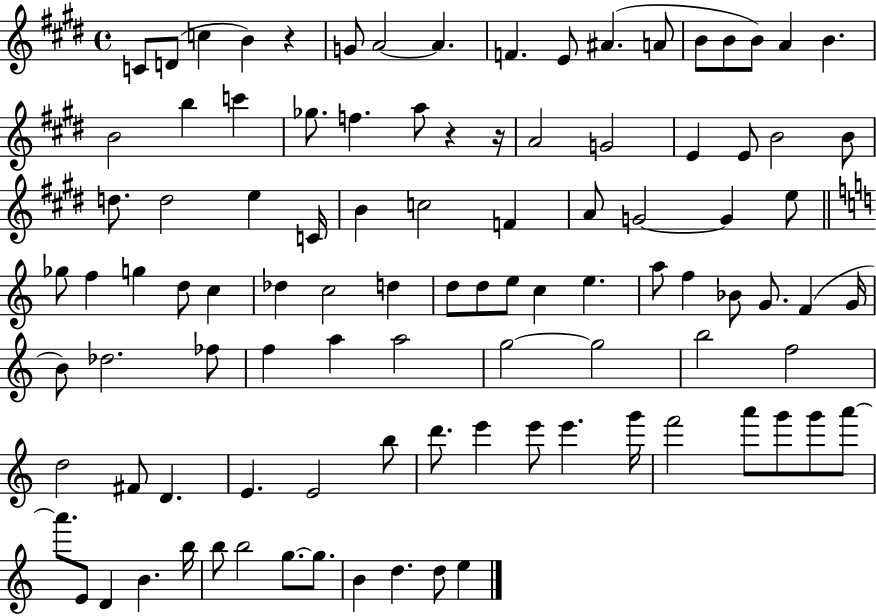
{
  \clef treble
  \time 4/4
  \defaultTimeSignature
  \key e \major
  c'8 d'8( c''4 b'4) r4 | g'8 a'2~ a'4. | f'4. e'8 ais'4.( a'8 | b'8 b'8 b'8) a'4 b'4. | \break b'2 b''4 c'''4 | ges''8. f''4. a''8 r4 r16 | a'2 g'2 | e'4 e'8 b'2 b'8 | \break d''8. d''2 e''4 c'16 | b'4 c''2 f'4 | a'8 g'2~ g'4 e''8 | \bar "||" \break \key a \minor ges''8 f''4 g''4 d''8 c''4 | des''4 c''2 d''4 | d''8 d''8 e''8 c''4 e''4. | a''8 f''4 bes'8 g'8. f'4( g'16 | \break b'8) des''2. fes''8 | f''4 a''4 a''2 | g''2~ g''2 | b''2 f''2 | \break d''2 fis'8 d'4. | e'4. e'2 b''8 | d'''8. e'''4 e'''8 e'''4. g'''16 | f'''2 a'''8 g'''8 g'''8 a'''8~ | \break a'''8. e'8 d'4 b'4. b''16 | b''8 b''2 g''8.~ g''8. | b'4 d''4. d''8 e''4 | \bar "|."
}